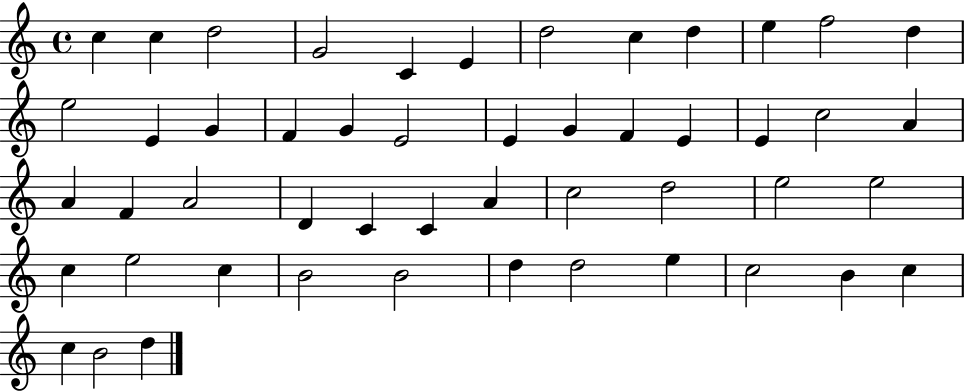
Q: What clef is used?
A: treble